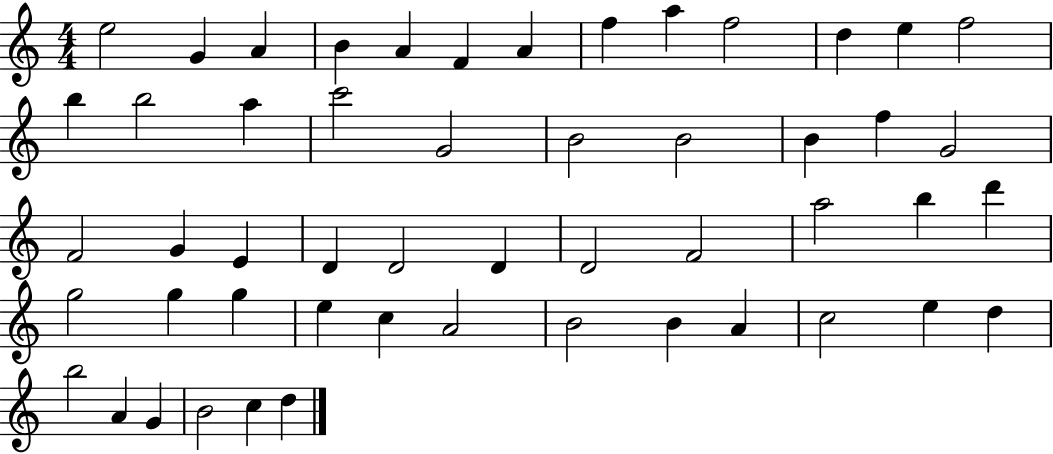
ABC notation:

X:1
T:
M:4/4
L:1/8
K:C
e4 G2 A2 | B2 A2 F2 A2 | f2 a2 f4 | d2 e2 f4 |
b2 b4 a2 | c'4 G4 | B4 B4 | B2 f2 G4 |
F4 G2 E2 | D2 D4 D2 | D4 F4 | a4 b2 d'2 |
g4 g2 g2 | e2 c2 A4 | B4 B2 A2 | c4 e2 d2 |
b4 A2 G2 | B4 c2 d2 |]